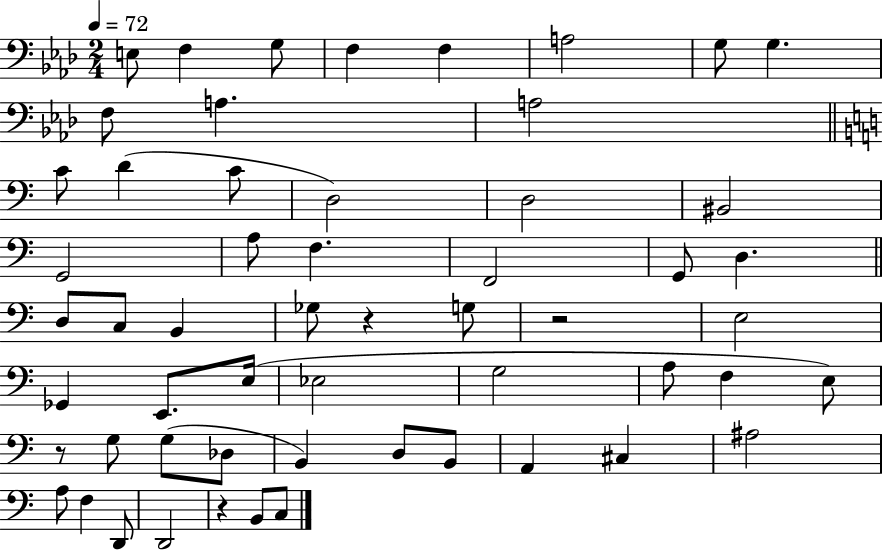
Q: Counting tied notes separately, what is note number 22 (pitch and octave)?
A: G2